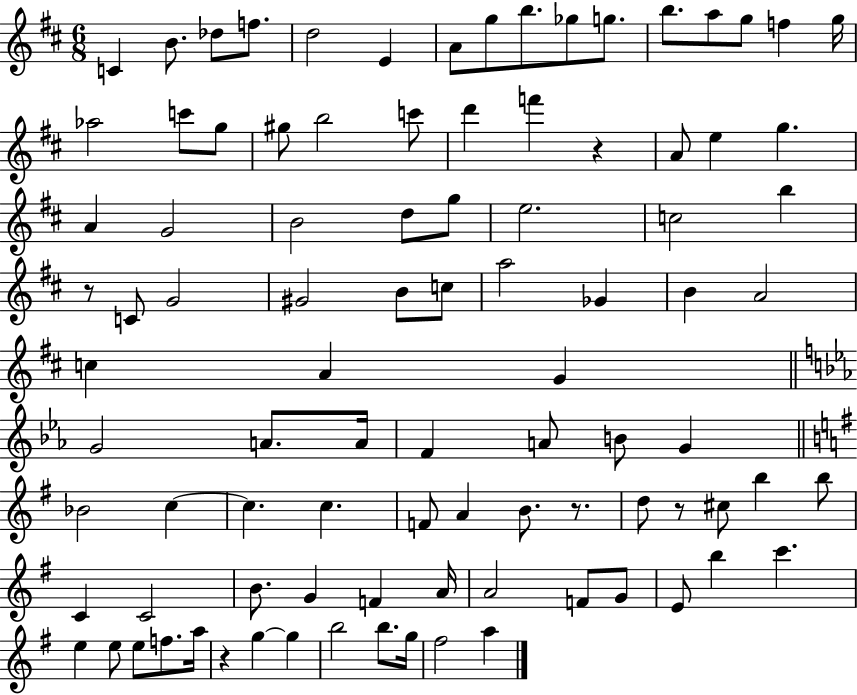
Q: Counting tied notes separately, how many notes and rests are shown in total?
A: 94